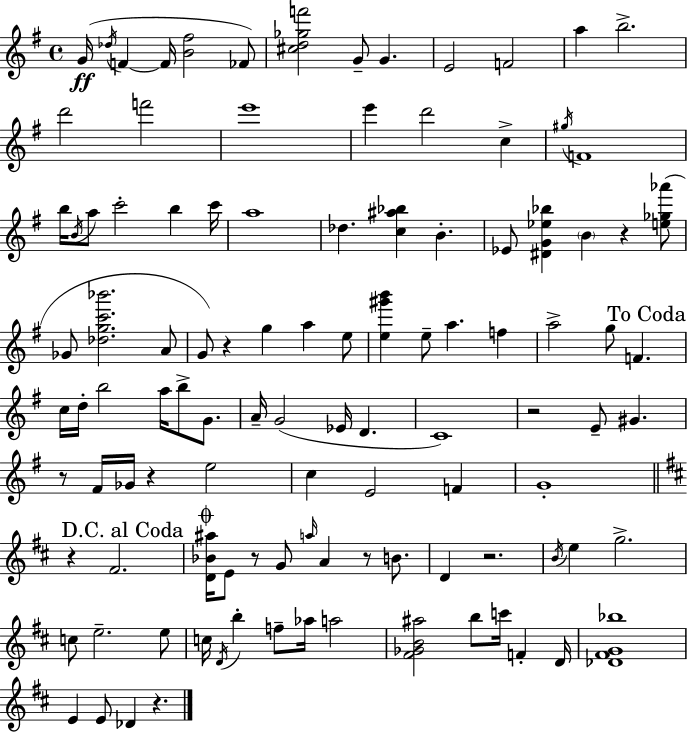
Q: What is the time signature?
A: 4/4